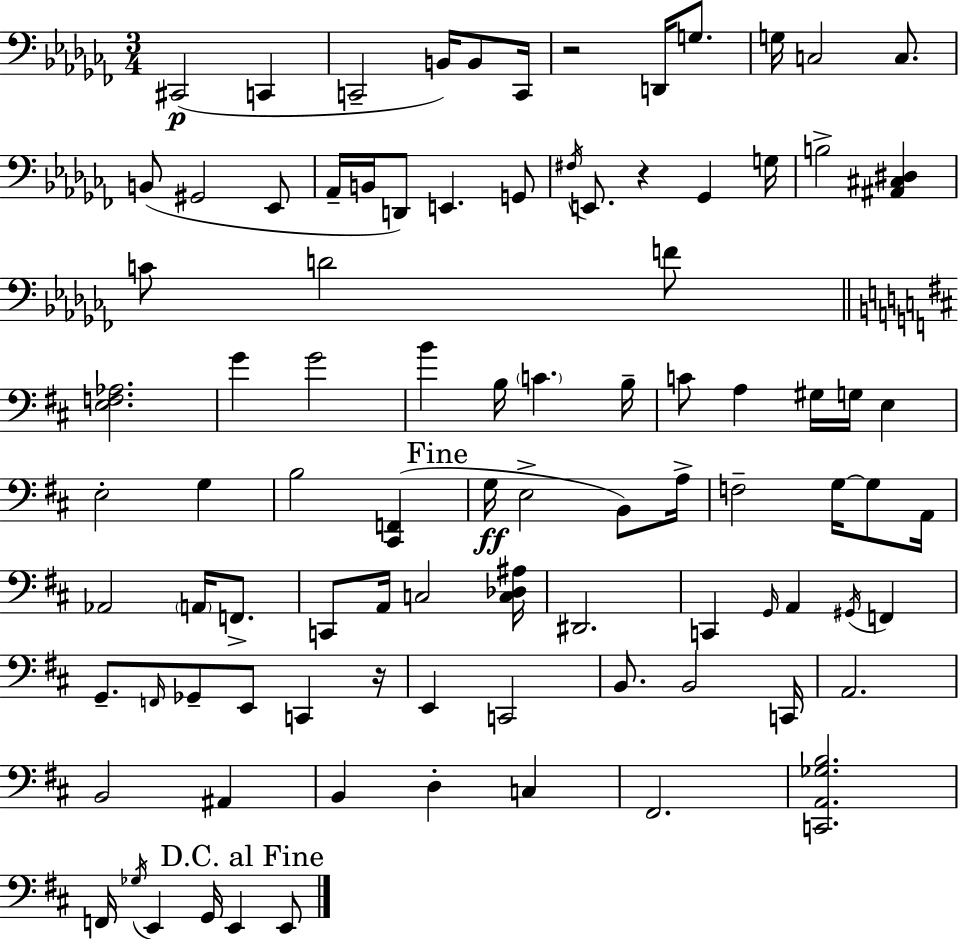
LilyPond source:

{
  \clef bass
  \numericTimeSignature
  \time 3/4
  \key aes \minor
  cis,2(\p c,4 | c,2-- b,16) b,8 c,16 | r2 d,16 g8. | g16 c2 c8. | \break b,8( gis,2 ees,8 | aes,16-- b,16 d,8) e,4. g,8 | \acciaccatura { fis16 } e,8. r4 ges,4 g16 | b2-> <ais, cis dis>4 | \break c'8 d'2 f'8 | \bar "||" \break \key b \minor <e f aes>2. | g'4 g'2 | b'4 b16 \parenthesize c'4. b16-- | c'8 a4 gis16 g16 e4 | \break e2-. g4 | b2 <cis, f,>4( | \once \override Score.RehearsalMark.break-visibility = #begin-of-line-invisible \once \override Score.RehearsalMark.self-alignment-X = #RIGHT \mark "Fine" g16\ff e2-> b,8) a16-> | f2-- g16~ g8 a,16 | \break aes,2 \parenthesize a,16 f,8.-> | c,8 a,16 c2 <c des ais>16 | dis,2. | c,4 \grace { g,16 } a,4 \acciaccatura { gis,16 } f,4 | \break g,8.-- \grace { f,16 } ges,8-- e,8 c,4 r16 | e,4 c,2 | b,8. b,2 c,16 | a,2. | \break b,2 ais,4 | b,4 d4-. c4 | fis,2. | <c, a, ges b>2. | \break f,16 \acciaccatura { ges16 } e,4 g,16 e,4 e,8 | \once \override Score.RehearsalMark.break-visibility = #begin-of-line-invisible \once \override Score.RehearsalMark.self-alignment-X = #RIGHT \mark "D.C. al Fine" \bar "|."
}